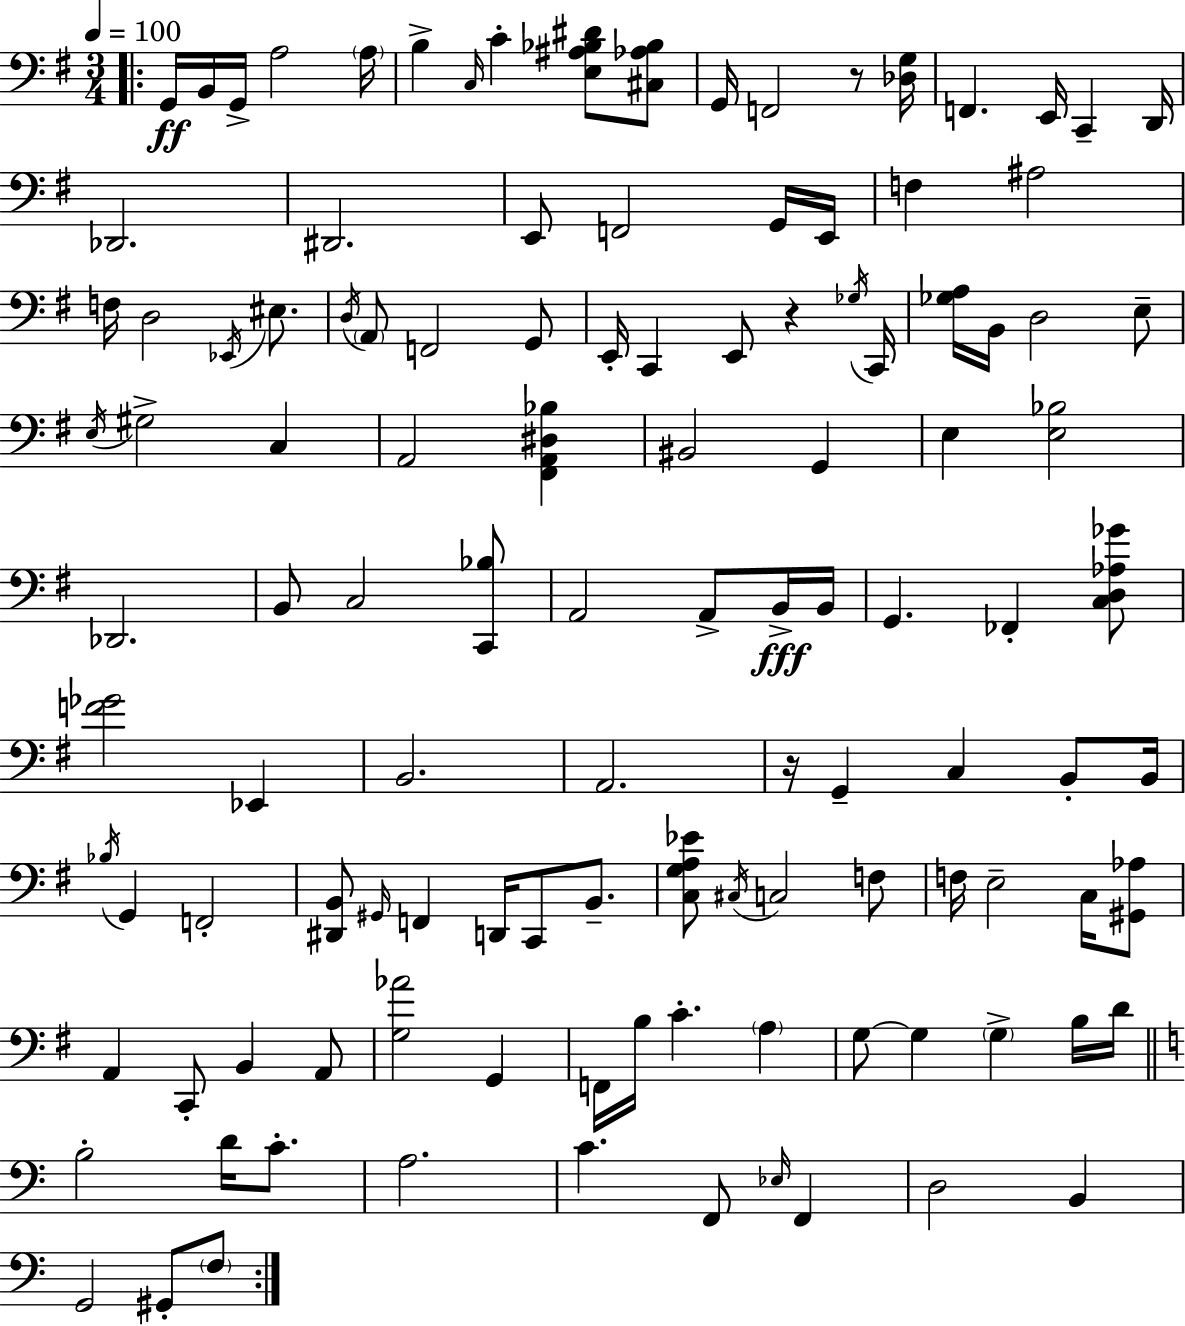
{
  \clef bass
  \numericTimeSignature
  \time 3/4
  \key g \major
  \tempo 4 = 100
  \repeat volta 2 { \bar ".|:" g,16\ff b,16 g,16-> a2 \parenthesize a16 | b4-> \grace { c16 } c'4-. <e ais bes dis'>8 <cis aes bes>8 | g,16 f,2 r8 <des g>16 | f,4. e,16 c,4-- d,16 | \break des,2. | dis,2. | e,8 f,2 g,16 e,16 | f4 ais2 | \break f16 d2 \acciaccatura { ees,16 } eis8. | \acciaccatura { d16 } \parenthesize a,8 f,2 g,8 | e,16-. c,4 e,8 r4 \acciaccatura { ges16 } c,16 | <ges a>16 b,16 d2 e8-- | \break \acciaccatura { e16 } gis2-> c4 | a,2 <fis, a, dis bes>4 | bis,2 g,4 | e4 <e bes>2 | \break des,2. | b,8 c2 <c, bes>8 | a,2 a,8-> b,16->\fff b,16 | g,4. fes,4-. <c d aes ges'>8 | \break <f' ges'>2 ees,4 | b,2. | a,2. | r16 g,4-- c4 b,8-. b,16 | \break \acciaccatura { bes16 } g,4 f,2-. | <dis, b,>8 \grace { gis,16 } f,4 d,16 c,8 b,8.-- | <c g a ees'>8 \acciaccatura { cis16 } c2 f8 | f16 e2-- c16 <gis, aes>8 | \break a,4 c,8-. b,4 a,8 | <g aes'>2 g,4 | f,16 b16 c'4.-. \parenthesize a4 | g8~ g4 \parenthesize g4-> b16 d'16 | \break \bar "||" \break \key a \minor b2-. d'16 c'8.-. | a2. | c'4. f,8 \grace { ees16 } f,4 | d2 b,4 | \break g,2 gis,8-. \parenthesize f8 | }
}